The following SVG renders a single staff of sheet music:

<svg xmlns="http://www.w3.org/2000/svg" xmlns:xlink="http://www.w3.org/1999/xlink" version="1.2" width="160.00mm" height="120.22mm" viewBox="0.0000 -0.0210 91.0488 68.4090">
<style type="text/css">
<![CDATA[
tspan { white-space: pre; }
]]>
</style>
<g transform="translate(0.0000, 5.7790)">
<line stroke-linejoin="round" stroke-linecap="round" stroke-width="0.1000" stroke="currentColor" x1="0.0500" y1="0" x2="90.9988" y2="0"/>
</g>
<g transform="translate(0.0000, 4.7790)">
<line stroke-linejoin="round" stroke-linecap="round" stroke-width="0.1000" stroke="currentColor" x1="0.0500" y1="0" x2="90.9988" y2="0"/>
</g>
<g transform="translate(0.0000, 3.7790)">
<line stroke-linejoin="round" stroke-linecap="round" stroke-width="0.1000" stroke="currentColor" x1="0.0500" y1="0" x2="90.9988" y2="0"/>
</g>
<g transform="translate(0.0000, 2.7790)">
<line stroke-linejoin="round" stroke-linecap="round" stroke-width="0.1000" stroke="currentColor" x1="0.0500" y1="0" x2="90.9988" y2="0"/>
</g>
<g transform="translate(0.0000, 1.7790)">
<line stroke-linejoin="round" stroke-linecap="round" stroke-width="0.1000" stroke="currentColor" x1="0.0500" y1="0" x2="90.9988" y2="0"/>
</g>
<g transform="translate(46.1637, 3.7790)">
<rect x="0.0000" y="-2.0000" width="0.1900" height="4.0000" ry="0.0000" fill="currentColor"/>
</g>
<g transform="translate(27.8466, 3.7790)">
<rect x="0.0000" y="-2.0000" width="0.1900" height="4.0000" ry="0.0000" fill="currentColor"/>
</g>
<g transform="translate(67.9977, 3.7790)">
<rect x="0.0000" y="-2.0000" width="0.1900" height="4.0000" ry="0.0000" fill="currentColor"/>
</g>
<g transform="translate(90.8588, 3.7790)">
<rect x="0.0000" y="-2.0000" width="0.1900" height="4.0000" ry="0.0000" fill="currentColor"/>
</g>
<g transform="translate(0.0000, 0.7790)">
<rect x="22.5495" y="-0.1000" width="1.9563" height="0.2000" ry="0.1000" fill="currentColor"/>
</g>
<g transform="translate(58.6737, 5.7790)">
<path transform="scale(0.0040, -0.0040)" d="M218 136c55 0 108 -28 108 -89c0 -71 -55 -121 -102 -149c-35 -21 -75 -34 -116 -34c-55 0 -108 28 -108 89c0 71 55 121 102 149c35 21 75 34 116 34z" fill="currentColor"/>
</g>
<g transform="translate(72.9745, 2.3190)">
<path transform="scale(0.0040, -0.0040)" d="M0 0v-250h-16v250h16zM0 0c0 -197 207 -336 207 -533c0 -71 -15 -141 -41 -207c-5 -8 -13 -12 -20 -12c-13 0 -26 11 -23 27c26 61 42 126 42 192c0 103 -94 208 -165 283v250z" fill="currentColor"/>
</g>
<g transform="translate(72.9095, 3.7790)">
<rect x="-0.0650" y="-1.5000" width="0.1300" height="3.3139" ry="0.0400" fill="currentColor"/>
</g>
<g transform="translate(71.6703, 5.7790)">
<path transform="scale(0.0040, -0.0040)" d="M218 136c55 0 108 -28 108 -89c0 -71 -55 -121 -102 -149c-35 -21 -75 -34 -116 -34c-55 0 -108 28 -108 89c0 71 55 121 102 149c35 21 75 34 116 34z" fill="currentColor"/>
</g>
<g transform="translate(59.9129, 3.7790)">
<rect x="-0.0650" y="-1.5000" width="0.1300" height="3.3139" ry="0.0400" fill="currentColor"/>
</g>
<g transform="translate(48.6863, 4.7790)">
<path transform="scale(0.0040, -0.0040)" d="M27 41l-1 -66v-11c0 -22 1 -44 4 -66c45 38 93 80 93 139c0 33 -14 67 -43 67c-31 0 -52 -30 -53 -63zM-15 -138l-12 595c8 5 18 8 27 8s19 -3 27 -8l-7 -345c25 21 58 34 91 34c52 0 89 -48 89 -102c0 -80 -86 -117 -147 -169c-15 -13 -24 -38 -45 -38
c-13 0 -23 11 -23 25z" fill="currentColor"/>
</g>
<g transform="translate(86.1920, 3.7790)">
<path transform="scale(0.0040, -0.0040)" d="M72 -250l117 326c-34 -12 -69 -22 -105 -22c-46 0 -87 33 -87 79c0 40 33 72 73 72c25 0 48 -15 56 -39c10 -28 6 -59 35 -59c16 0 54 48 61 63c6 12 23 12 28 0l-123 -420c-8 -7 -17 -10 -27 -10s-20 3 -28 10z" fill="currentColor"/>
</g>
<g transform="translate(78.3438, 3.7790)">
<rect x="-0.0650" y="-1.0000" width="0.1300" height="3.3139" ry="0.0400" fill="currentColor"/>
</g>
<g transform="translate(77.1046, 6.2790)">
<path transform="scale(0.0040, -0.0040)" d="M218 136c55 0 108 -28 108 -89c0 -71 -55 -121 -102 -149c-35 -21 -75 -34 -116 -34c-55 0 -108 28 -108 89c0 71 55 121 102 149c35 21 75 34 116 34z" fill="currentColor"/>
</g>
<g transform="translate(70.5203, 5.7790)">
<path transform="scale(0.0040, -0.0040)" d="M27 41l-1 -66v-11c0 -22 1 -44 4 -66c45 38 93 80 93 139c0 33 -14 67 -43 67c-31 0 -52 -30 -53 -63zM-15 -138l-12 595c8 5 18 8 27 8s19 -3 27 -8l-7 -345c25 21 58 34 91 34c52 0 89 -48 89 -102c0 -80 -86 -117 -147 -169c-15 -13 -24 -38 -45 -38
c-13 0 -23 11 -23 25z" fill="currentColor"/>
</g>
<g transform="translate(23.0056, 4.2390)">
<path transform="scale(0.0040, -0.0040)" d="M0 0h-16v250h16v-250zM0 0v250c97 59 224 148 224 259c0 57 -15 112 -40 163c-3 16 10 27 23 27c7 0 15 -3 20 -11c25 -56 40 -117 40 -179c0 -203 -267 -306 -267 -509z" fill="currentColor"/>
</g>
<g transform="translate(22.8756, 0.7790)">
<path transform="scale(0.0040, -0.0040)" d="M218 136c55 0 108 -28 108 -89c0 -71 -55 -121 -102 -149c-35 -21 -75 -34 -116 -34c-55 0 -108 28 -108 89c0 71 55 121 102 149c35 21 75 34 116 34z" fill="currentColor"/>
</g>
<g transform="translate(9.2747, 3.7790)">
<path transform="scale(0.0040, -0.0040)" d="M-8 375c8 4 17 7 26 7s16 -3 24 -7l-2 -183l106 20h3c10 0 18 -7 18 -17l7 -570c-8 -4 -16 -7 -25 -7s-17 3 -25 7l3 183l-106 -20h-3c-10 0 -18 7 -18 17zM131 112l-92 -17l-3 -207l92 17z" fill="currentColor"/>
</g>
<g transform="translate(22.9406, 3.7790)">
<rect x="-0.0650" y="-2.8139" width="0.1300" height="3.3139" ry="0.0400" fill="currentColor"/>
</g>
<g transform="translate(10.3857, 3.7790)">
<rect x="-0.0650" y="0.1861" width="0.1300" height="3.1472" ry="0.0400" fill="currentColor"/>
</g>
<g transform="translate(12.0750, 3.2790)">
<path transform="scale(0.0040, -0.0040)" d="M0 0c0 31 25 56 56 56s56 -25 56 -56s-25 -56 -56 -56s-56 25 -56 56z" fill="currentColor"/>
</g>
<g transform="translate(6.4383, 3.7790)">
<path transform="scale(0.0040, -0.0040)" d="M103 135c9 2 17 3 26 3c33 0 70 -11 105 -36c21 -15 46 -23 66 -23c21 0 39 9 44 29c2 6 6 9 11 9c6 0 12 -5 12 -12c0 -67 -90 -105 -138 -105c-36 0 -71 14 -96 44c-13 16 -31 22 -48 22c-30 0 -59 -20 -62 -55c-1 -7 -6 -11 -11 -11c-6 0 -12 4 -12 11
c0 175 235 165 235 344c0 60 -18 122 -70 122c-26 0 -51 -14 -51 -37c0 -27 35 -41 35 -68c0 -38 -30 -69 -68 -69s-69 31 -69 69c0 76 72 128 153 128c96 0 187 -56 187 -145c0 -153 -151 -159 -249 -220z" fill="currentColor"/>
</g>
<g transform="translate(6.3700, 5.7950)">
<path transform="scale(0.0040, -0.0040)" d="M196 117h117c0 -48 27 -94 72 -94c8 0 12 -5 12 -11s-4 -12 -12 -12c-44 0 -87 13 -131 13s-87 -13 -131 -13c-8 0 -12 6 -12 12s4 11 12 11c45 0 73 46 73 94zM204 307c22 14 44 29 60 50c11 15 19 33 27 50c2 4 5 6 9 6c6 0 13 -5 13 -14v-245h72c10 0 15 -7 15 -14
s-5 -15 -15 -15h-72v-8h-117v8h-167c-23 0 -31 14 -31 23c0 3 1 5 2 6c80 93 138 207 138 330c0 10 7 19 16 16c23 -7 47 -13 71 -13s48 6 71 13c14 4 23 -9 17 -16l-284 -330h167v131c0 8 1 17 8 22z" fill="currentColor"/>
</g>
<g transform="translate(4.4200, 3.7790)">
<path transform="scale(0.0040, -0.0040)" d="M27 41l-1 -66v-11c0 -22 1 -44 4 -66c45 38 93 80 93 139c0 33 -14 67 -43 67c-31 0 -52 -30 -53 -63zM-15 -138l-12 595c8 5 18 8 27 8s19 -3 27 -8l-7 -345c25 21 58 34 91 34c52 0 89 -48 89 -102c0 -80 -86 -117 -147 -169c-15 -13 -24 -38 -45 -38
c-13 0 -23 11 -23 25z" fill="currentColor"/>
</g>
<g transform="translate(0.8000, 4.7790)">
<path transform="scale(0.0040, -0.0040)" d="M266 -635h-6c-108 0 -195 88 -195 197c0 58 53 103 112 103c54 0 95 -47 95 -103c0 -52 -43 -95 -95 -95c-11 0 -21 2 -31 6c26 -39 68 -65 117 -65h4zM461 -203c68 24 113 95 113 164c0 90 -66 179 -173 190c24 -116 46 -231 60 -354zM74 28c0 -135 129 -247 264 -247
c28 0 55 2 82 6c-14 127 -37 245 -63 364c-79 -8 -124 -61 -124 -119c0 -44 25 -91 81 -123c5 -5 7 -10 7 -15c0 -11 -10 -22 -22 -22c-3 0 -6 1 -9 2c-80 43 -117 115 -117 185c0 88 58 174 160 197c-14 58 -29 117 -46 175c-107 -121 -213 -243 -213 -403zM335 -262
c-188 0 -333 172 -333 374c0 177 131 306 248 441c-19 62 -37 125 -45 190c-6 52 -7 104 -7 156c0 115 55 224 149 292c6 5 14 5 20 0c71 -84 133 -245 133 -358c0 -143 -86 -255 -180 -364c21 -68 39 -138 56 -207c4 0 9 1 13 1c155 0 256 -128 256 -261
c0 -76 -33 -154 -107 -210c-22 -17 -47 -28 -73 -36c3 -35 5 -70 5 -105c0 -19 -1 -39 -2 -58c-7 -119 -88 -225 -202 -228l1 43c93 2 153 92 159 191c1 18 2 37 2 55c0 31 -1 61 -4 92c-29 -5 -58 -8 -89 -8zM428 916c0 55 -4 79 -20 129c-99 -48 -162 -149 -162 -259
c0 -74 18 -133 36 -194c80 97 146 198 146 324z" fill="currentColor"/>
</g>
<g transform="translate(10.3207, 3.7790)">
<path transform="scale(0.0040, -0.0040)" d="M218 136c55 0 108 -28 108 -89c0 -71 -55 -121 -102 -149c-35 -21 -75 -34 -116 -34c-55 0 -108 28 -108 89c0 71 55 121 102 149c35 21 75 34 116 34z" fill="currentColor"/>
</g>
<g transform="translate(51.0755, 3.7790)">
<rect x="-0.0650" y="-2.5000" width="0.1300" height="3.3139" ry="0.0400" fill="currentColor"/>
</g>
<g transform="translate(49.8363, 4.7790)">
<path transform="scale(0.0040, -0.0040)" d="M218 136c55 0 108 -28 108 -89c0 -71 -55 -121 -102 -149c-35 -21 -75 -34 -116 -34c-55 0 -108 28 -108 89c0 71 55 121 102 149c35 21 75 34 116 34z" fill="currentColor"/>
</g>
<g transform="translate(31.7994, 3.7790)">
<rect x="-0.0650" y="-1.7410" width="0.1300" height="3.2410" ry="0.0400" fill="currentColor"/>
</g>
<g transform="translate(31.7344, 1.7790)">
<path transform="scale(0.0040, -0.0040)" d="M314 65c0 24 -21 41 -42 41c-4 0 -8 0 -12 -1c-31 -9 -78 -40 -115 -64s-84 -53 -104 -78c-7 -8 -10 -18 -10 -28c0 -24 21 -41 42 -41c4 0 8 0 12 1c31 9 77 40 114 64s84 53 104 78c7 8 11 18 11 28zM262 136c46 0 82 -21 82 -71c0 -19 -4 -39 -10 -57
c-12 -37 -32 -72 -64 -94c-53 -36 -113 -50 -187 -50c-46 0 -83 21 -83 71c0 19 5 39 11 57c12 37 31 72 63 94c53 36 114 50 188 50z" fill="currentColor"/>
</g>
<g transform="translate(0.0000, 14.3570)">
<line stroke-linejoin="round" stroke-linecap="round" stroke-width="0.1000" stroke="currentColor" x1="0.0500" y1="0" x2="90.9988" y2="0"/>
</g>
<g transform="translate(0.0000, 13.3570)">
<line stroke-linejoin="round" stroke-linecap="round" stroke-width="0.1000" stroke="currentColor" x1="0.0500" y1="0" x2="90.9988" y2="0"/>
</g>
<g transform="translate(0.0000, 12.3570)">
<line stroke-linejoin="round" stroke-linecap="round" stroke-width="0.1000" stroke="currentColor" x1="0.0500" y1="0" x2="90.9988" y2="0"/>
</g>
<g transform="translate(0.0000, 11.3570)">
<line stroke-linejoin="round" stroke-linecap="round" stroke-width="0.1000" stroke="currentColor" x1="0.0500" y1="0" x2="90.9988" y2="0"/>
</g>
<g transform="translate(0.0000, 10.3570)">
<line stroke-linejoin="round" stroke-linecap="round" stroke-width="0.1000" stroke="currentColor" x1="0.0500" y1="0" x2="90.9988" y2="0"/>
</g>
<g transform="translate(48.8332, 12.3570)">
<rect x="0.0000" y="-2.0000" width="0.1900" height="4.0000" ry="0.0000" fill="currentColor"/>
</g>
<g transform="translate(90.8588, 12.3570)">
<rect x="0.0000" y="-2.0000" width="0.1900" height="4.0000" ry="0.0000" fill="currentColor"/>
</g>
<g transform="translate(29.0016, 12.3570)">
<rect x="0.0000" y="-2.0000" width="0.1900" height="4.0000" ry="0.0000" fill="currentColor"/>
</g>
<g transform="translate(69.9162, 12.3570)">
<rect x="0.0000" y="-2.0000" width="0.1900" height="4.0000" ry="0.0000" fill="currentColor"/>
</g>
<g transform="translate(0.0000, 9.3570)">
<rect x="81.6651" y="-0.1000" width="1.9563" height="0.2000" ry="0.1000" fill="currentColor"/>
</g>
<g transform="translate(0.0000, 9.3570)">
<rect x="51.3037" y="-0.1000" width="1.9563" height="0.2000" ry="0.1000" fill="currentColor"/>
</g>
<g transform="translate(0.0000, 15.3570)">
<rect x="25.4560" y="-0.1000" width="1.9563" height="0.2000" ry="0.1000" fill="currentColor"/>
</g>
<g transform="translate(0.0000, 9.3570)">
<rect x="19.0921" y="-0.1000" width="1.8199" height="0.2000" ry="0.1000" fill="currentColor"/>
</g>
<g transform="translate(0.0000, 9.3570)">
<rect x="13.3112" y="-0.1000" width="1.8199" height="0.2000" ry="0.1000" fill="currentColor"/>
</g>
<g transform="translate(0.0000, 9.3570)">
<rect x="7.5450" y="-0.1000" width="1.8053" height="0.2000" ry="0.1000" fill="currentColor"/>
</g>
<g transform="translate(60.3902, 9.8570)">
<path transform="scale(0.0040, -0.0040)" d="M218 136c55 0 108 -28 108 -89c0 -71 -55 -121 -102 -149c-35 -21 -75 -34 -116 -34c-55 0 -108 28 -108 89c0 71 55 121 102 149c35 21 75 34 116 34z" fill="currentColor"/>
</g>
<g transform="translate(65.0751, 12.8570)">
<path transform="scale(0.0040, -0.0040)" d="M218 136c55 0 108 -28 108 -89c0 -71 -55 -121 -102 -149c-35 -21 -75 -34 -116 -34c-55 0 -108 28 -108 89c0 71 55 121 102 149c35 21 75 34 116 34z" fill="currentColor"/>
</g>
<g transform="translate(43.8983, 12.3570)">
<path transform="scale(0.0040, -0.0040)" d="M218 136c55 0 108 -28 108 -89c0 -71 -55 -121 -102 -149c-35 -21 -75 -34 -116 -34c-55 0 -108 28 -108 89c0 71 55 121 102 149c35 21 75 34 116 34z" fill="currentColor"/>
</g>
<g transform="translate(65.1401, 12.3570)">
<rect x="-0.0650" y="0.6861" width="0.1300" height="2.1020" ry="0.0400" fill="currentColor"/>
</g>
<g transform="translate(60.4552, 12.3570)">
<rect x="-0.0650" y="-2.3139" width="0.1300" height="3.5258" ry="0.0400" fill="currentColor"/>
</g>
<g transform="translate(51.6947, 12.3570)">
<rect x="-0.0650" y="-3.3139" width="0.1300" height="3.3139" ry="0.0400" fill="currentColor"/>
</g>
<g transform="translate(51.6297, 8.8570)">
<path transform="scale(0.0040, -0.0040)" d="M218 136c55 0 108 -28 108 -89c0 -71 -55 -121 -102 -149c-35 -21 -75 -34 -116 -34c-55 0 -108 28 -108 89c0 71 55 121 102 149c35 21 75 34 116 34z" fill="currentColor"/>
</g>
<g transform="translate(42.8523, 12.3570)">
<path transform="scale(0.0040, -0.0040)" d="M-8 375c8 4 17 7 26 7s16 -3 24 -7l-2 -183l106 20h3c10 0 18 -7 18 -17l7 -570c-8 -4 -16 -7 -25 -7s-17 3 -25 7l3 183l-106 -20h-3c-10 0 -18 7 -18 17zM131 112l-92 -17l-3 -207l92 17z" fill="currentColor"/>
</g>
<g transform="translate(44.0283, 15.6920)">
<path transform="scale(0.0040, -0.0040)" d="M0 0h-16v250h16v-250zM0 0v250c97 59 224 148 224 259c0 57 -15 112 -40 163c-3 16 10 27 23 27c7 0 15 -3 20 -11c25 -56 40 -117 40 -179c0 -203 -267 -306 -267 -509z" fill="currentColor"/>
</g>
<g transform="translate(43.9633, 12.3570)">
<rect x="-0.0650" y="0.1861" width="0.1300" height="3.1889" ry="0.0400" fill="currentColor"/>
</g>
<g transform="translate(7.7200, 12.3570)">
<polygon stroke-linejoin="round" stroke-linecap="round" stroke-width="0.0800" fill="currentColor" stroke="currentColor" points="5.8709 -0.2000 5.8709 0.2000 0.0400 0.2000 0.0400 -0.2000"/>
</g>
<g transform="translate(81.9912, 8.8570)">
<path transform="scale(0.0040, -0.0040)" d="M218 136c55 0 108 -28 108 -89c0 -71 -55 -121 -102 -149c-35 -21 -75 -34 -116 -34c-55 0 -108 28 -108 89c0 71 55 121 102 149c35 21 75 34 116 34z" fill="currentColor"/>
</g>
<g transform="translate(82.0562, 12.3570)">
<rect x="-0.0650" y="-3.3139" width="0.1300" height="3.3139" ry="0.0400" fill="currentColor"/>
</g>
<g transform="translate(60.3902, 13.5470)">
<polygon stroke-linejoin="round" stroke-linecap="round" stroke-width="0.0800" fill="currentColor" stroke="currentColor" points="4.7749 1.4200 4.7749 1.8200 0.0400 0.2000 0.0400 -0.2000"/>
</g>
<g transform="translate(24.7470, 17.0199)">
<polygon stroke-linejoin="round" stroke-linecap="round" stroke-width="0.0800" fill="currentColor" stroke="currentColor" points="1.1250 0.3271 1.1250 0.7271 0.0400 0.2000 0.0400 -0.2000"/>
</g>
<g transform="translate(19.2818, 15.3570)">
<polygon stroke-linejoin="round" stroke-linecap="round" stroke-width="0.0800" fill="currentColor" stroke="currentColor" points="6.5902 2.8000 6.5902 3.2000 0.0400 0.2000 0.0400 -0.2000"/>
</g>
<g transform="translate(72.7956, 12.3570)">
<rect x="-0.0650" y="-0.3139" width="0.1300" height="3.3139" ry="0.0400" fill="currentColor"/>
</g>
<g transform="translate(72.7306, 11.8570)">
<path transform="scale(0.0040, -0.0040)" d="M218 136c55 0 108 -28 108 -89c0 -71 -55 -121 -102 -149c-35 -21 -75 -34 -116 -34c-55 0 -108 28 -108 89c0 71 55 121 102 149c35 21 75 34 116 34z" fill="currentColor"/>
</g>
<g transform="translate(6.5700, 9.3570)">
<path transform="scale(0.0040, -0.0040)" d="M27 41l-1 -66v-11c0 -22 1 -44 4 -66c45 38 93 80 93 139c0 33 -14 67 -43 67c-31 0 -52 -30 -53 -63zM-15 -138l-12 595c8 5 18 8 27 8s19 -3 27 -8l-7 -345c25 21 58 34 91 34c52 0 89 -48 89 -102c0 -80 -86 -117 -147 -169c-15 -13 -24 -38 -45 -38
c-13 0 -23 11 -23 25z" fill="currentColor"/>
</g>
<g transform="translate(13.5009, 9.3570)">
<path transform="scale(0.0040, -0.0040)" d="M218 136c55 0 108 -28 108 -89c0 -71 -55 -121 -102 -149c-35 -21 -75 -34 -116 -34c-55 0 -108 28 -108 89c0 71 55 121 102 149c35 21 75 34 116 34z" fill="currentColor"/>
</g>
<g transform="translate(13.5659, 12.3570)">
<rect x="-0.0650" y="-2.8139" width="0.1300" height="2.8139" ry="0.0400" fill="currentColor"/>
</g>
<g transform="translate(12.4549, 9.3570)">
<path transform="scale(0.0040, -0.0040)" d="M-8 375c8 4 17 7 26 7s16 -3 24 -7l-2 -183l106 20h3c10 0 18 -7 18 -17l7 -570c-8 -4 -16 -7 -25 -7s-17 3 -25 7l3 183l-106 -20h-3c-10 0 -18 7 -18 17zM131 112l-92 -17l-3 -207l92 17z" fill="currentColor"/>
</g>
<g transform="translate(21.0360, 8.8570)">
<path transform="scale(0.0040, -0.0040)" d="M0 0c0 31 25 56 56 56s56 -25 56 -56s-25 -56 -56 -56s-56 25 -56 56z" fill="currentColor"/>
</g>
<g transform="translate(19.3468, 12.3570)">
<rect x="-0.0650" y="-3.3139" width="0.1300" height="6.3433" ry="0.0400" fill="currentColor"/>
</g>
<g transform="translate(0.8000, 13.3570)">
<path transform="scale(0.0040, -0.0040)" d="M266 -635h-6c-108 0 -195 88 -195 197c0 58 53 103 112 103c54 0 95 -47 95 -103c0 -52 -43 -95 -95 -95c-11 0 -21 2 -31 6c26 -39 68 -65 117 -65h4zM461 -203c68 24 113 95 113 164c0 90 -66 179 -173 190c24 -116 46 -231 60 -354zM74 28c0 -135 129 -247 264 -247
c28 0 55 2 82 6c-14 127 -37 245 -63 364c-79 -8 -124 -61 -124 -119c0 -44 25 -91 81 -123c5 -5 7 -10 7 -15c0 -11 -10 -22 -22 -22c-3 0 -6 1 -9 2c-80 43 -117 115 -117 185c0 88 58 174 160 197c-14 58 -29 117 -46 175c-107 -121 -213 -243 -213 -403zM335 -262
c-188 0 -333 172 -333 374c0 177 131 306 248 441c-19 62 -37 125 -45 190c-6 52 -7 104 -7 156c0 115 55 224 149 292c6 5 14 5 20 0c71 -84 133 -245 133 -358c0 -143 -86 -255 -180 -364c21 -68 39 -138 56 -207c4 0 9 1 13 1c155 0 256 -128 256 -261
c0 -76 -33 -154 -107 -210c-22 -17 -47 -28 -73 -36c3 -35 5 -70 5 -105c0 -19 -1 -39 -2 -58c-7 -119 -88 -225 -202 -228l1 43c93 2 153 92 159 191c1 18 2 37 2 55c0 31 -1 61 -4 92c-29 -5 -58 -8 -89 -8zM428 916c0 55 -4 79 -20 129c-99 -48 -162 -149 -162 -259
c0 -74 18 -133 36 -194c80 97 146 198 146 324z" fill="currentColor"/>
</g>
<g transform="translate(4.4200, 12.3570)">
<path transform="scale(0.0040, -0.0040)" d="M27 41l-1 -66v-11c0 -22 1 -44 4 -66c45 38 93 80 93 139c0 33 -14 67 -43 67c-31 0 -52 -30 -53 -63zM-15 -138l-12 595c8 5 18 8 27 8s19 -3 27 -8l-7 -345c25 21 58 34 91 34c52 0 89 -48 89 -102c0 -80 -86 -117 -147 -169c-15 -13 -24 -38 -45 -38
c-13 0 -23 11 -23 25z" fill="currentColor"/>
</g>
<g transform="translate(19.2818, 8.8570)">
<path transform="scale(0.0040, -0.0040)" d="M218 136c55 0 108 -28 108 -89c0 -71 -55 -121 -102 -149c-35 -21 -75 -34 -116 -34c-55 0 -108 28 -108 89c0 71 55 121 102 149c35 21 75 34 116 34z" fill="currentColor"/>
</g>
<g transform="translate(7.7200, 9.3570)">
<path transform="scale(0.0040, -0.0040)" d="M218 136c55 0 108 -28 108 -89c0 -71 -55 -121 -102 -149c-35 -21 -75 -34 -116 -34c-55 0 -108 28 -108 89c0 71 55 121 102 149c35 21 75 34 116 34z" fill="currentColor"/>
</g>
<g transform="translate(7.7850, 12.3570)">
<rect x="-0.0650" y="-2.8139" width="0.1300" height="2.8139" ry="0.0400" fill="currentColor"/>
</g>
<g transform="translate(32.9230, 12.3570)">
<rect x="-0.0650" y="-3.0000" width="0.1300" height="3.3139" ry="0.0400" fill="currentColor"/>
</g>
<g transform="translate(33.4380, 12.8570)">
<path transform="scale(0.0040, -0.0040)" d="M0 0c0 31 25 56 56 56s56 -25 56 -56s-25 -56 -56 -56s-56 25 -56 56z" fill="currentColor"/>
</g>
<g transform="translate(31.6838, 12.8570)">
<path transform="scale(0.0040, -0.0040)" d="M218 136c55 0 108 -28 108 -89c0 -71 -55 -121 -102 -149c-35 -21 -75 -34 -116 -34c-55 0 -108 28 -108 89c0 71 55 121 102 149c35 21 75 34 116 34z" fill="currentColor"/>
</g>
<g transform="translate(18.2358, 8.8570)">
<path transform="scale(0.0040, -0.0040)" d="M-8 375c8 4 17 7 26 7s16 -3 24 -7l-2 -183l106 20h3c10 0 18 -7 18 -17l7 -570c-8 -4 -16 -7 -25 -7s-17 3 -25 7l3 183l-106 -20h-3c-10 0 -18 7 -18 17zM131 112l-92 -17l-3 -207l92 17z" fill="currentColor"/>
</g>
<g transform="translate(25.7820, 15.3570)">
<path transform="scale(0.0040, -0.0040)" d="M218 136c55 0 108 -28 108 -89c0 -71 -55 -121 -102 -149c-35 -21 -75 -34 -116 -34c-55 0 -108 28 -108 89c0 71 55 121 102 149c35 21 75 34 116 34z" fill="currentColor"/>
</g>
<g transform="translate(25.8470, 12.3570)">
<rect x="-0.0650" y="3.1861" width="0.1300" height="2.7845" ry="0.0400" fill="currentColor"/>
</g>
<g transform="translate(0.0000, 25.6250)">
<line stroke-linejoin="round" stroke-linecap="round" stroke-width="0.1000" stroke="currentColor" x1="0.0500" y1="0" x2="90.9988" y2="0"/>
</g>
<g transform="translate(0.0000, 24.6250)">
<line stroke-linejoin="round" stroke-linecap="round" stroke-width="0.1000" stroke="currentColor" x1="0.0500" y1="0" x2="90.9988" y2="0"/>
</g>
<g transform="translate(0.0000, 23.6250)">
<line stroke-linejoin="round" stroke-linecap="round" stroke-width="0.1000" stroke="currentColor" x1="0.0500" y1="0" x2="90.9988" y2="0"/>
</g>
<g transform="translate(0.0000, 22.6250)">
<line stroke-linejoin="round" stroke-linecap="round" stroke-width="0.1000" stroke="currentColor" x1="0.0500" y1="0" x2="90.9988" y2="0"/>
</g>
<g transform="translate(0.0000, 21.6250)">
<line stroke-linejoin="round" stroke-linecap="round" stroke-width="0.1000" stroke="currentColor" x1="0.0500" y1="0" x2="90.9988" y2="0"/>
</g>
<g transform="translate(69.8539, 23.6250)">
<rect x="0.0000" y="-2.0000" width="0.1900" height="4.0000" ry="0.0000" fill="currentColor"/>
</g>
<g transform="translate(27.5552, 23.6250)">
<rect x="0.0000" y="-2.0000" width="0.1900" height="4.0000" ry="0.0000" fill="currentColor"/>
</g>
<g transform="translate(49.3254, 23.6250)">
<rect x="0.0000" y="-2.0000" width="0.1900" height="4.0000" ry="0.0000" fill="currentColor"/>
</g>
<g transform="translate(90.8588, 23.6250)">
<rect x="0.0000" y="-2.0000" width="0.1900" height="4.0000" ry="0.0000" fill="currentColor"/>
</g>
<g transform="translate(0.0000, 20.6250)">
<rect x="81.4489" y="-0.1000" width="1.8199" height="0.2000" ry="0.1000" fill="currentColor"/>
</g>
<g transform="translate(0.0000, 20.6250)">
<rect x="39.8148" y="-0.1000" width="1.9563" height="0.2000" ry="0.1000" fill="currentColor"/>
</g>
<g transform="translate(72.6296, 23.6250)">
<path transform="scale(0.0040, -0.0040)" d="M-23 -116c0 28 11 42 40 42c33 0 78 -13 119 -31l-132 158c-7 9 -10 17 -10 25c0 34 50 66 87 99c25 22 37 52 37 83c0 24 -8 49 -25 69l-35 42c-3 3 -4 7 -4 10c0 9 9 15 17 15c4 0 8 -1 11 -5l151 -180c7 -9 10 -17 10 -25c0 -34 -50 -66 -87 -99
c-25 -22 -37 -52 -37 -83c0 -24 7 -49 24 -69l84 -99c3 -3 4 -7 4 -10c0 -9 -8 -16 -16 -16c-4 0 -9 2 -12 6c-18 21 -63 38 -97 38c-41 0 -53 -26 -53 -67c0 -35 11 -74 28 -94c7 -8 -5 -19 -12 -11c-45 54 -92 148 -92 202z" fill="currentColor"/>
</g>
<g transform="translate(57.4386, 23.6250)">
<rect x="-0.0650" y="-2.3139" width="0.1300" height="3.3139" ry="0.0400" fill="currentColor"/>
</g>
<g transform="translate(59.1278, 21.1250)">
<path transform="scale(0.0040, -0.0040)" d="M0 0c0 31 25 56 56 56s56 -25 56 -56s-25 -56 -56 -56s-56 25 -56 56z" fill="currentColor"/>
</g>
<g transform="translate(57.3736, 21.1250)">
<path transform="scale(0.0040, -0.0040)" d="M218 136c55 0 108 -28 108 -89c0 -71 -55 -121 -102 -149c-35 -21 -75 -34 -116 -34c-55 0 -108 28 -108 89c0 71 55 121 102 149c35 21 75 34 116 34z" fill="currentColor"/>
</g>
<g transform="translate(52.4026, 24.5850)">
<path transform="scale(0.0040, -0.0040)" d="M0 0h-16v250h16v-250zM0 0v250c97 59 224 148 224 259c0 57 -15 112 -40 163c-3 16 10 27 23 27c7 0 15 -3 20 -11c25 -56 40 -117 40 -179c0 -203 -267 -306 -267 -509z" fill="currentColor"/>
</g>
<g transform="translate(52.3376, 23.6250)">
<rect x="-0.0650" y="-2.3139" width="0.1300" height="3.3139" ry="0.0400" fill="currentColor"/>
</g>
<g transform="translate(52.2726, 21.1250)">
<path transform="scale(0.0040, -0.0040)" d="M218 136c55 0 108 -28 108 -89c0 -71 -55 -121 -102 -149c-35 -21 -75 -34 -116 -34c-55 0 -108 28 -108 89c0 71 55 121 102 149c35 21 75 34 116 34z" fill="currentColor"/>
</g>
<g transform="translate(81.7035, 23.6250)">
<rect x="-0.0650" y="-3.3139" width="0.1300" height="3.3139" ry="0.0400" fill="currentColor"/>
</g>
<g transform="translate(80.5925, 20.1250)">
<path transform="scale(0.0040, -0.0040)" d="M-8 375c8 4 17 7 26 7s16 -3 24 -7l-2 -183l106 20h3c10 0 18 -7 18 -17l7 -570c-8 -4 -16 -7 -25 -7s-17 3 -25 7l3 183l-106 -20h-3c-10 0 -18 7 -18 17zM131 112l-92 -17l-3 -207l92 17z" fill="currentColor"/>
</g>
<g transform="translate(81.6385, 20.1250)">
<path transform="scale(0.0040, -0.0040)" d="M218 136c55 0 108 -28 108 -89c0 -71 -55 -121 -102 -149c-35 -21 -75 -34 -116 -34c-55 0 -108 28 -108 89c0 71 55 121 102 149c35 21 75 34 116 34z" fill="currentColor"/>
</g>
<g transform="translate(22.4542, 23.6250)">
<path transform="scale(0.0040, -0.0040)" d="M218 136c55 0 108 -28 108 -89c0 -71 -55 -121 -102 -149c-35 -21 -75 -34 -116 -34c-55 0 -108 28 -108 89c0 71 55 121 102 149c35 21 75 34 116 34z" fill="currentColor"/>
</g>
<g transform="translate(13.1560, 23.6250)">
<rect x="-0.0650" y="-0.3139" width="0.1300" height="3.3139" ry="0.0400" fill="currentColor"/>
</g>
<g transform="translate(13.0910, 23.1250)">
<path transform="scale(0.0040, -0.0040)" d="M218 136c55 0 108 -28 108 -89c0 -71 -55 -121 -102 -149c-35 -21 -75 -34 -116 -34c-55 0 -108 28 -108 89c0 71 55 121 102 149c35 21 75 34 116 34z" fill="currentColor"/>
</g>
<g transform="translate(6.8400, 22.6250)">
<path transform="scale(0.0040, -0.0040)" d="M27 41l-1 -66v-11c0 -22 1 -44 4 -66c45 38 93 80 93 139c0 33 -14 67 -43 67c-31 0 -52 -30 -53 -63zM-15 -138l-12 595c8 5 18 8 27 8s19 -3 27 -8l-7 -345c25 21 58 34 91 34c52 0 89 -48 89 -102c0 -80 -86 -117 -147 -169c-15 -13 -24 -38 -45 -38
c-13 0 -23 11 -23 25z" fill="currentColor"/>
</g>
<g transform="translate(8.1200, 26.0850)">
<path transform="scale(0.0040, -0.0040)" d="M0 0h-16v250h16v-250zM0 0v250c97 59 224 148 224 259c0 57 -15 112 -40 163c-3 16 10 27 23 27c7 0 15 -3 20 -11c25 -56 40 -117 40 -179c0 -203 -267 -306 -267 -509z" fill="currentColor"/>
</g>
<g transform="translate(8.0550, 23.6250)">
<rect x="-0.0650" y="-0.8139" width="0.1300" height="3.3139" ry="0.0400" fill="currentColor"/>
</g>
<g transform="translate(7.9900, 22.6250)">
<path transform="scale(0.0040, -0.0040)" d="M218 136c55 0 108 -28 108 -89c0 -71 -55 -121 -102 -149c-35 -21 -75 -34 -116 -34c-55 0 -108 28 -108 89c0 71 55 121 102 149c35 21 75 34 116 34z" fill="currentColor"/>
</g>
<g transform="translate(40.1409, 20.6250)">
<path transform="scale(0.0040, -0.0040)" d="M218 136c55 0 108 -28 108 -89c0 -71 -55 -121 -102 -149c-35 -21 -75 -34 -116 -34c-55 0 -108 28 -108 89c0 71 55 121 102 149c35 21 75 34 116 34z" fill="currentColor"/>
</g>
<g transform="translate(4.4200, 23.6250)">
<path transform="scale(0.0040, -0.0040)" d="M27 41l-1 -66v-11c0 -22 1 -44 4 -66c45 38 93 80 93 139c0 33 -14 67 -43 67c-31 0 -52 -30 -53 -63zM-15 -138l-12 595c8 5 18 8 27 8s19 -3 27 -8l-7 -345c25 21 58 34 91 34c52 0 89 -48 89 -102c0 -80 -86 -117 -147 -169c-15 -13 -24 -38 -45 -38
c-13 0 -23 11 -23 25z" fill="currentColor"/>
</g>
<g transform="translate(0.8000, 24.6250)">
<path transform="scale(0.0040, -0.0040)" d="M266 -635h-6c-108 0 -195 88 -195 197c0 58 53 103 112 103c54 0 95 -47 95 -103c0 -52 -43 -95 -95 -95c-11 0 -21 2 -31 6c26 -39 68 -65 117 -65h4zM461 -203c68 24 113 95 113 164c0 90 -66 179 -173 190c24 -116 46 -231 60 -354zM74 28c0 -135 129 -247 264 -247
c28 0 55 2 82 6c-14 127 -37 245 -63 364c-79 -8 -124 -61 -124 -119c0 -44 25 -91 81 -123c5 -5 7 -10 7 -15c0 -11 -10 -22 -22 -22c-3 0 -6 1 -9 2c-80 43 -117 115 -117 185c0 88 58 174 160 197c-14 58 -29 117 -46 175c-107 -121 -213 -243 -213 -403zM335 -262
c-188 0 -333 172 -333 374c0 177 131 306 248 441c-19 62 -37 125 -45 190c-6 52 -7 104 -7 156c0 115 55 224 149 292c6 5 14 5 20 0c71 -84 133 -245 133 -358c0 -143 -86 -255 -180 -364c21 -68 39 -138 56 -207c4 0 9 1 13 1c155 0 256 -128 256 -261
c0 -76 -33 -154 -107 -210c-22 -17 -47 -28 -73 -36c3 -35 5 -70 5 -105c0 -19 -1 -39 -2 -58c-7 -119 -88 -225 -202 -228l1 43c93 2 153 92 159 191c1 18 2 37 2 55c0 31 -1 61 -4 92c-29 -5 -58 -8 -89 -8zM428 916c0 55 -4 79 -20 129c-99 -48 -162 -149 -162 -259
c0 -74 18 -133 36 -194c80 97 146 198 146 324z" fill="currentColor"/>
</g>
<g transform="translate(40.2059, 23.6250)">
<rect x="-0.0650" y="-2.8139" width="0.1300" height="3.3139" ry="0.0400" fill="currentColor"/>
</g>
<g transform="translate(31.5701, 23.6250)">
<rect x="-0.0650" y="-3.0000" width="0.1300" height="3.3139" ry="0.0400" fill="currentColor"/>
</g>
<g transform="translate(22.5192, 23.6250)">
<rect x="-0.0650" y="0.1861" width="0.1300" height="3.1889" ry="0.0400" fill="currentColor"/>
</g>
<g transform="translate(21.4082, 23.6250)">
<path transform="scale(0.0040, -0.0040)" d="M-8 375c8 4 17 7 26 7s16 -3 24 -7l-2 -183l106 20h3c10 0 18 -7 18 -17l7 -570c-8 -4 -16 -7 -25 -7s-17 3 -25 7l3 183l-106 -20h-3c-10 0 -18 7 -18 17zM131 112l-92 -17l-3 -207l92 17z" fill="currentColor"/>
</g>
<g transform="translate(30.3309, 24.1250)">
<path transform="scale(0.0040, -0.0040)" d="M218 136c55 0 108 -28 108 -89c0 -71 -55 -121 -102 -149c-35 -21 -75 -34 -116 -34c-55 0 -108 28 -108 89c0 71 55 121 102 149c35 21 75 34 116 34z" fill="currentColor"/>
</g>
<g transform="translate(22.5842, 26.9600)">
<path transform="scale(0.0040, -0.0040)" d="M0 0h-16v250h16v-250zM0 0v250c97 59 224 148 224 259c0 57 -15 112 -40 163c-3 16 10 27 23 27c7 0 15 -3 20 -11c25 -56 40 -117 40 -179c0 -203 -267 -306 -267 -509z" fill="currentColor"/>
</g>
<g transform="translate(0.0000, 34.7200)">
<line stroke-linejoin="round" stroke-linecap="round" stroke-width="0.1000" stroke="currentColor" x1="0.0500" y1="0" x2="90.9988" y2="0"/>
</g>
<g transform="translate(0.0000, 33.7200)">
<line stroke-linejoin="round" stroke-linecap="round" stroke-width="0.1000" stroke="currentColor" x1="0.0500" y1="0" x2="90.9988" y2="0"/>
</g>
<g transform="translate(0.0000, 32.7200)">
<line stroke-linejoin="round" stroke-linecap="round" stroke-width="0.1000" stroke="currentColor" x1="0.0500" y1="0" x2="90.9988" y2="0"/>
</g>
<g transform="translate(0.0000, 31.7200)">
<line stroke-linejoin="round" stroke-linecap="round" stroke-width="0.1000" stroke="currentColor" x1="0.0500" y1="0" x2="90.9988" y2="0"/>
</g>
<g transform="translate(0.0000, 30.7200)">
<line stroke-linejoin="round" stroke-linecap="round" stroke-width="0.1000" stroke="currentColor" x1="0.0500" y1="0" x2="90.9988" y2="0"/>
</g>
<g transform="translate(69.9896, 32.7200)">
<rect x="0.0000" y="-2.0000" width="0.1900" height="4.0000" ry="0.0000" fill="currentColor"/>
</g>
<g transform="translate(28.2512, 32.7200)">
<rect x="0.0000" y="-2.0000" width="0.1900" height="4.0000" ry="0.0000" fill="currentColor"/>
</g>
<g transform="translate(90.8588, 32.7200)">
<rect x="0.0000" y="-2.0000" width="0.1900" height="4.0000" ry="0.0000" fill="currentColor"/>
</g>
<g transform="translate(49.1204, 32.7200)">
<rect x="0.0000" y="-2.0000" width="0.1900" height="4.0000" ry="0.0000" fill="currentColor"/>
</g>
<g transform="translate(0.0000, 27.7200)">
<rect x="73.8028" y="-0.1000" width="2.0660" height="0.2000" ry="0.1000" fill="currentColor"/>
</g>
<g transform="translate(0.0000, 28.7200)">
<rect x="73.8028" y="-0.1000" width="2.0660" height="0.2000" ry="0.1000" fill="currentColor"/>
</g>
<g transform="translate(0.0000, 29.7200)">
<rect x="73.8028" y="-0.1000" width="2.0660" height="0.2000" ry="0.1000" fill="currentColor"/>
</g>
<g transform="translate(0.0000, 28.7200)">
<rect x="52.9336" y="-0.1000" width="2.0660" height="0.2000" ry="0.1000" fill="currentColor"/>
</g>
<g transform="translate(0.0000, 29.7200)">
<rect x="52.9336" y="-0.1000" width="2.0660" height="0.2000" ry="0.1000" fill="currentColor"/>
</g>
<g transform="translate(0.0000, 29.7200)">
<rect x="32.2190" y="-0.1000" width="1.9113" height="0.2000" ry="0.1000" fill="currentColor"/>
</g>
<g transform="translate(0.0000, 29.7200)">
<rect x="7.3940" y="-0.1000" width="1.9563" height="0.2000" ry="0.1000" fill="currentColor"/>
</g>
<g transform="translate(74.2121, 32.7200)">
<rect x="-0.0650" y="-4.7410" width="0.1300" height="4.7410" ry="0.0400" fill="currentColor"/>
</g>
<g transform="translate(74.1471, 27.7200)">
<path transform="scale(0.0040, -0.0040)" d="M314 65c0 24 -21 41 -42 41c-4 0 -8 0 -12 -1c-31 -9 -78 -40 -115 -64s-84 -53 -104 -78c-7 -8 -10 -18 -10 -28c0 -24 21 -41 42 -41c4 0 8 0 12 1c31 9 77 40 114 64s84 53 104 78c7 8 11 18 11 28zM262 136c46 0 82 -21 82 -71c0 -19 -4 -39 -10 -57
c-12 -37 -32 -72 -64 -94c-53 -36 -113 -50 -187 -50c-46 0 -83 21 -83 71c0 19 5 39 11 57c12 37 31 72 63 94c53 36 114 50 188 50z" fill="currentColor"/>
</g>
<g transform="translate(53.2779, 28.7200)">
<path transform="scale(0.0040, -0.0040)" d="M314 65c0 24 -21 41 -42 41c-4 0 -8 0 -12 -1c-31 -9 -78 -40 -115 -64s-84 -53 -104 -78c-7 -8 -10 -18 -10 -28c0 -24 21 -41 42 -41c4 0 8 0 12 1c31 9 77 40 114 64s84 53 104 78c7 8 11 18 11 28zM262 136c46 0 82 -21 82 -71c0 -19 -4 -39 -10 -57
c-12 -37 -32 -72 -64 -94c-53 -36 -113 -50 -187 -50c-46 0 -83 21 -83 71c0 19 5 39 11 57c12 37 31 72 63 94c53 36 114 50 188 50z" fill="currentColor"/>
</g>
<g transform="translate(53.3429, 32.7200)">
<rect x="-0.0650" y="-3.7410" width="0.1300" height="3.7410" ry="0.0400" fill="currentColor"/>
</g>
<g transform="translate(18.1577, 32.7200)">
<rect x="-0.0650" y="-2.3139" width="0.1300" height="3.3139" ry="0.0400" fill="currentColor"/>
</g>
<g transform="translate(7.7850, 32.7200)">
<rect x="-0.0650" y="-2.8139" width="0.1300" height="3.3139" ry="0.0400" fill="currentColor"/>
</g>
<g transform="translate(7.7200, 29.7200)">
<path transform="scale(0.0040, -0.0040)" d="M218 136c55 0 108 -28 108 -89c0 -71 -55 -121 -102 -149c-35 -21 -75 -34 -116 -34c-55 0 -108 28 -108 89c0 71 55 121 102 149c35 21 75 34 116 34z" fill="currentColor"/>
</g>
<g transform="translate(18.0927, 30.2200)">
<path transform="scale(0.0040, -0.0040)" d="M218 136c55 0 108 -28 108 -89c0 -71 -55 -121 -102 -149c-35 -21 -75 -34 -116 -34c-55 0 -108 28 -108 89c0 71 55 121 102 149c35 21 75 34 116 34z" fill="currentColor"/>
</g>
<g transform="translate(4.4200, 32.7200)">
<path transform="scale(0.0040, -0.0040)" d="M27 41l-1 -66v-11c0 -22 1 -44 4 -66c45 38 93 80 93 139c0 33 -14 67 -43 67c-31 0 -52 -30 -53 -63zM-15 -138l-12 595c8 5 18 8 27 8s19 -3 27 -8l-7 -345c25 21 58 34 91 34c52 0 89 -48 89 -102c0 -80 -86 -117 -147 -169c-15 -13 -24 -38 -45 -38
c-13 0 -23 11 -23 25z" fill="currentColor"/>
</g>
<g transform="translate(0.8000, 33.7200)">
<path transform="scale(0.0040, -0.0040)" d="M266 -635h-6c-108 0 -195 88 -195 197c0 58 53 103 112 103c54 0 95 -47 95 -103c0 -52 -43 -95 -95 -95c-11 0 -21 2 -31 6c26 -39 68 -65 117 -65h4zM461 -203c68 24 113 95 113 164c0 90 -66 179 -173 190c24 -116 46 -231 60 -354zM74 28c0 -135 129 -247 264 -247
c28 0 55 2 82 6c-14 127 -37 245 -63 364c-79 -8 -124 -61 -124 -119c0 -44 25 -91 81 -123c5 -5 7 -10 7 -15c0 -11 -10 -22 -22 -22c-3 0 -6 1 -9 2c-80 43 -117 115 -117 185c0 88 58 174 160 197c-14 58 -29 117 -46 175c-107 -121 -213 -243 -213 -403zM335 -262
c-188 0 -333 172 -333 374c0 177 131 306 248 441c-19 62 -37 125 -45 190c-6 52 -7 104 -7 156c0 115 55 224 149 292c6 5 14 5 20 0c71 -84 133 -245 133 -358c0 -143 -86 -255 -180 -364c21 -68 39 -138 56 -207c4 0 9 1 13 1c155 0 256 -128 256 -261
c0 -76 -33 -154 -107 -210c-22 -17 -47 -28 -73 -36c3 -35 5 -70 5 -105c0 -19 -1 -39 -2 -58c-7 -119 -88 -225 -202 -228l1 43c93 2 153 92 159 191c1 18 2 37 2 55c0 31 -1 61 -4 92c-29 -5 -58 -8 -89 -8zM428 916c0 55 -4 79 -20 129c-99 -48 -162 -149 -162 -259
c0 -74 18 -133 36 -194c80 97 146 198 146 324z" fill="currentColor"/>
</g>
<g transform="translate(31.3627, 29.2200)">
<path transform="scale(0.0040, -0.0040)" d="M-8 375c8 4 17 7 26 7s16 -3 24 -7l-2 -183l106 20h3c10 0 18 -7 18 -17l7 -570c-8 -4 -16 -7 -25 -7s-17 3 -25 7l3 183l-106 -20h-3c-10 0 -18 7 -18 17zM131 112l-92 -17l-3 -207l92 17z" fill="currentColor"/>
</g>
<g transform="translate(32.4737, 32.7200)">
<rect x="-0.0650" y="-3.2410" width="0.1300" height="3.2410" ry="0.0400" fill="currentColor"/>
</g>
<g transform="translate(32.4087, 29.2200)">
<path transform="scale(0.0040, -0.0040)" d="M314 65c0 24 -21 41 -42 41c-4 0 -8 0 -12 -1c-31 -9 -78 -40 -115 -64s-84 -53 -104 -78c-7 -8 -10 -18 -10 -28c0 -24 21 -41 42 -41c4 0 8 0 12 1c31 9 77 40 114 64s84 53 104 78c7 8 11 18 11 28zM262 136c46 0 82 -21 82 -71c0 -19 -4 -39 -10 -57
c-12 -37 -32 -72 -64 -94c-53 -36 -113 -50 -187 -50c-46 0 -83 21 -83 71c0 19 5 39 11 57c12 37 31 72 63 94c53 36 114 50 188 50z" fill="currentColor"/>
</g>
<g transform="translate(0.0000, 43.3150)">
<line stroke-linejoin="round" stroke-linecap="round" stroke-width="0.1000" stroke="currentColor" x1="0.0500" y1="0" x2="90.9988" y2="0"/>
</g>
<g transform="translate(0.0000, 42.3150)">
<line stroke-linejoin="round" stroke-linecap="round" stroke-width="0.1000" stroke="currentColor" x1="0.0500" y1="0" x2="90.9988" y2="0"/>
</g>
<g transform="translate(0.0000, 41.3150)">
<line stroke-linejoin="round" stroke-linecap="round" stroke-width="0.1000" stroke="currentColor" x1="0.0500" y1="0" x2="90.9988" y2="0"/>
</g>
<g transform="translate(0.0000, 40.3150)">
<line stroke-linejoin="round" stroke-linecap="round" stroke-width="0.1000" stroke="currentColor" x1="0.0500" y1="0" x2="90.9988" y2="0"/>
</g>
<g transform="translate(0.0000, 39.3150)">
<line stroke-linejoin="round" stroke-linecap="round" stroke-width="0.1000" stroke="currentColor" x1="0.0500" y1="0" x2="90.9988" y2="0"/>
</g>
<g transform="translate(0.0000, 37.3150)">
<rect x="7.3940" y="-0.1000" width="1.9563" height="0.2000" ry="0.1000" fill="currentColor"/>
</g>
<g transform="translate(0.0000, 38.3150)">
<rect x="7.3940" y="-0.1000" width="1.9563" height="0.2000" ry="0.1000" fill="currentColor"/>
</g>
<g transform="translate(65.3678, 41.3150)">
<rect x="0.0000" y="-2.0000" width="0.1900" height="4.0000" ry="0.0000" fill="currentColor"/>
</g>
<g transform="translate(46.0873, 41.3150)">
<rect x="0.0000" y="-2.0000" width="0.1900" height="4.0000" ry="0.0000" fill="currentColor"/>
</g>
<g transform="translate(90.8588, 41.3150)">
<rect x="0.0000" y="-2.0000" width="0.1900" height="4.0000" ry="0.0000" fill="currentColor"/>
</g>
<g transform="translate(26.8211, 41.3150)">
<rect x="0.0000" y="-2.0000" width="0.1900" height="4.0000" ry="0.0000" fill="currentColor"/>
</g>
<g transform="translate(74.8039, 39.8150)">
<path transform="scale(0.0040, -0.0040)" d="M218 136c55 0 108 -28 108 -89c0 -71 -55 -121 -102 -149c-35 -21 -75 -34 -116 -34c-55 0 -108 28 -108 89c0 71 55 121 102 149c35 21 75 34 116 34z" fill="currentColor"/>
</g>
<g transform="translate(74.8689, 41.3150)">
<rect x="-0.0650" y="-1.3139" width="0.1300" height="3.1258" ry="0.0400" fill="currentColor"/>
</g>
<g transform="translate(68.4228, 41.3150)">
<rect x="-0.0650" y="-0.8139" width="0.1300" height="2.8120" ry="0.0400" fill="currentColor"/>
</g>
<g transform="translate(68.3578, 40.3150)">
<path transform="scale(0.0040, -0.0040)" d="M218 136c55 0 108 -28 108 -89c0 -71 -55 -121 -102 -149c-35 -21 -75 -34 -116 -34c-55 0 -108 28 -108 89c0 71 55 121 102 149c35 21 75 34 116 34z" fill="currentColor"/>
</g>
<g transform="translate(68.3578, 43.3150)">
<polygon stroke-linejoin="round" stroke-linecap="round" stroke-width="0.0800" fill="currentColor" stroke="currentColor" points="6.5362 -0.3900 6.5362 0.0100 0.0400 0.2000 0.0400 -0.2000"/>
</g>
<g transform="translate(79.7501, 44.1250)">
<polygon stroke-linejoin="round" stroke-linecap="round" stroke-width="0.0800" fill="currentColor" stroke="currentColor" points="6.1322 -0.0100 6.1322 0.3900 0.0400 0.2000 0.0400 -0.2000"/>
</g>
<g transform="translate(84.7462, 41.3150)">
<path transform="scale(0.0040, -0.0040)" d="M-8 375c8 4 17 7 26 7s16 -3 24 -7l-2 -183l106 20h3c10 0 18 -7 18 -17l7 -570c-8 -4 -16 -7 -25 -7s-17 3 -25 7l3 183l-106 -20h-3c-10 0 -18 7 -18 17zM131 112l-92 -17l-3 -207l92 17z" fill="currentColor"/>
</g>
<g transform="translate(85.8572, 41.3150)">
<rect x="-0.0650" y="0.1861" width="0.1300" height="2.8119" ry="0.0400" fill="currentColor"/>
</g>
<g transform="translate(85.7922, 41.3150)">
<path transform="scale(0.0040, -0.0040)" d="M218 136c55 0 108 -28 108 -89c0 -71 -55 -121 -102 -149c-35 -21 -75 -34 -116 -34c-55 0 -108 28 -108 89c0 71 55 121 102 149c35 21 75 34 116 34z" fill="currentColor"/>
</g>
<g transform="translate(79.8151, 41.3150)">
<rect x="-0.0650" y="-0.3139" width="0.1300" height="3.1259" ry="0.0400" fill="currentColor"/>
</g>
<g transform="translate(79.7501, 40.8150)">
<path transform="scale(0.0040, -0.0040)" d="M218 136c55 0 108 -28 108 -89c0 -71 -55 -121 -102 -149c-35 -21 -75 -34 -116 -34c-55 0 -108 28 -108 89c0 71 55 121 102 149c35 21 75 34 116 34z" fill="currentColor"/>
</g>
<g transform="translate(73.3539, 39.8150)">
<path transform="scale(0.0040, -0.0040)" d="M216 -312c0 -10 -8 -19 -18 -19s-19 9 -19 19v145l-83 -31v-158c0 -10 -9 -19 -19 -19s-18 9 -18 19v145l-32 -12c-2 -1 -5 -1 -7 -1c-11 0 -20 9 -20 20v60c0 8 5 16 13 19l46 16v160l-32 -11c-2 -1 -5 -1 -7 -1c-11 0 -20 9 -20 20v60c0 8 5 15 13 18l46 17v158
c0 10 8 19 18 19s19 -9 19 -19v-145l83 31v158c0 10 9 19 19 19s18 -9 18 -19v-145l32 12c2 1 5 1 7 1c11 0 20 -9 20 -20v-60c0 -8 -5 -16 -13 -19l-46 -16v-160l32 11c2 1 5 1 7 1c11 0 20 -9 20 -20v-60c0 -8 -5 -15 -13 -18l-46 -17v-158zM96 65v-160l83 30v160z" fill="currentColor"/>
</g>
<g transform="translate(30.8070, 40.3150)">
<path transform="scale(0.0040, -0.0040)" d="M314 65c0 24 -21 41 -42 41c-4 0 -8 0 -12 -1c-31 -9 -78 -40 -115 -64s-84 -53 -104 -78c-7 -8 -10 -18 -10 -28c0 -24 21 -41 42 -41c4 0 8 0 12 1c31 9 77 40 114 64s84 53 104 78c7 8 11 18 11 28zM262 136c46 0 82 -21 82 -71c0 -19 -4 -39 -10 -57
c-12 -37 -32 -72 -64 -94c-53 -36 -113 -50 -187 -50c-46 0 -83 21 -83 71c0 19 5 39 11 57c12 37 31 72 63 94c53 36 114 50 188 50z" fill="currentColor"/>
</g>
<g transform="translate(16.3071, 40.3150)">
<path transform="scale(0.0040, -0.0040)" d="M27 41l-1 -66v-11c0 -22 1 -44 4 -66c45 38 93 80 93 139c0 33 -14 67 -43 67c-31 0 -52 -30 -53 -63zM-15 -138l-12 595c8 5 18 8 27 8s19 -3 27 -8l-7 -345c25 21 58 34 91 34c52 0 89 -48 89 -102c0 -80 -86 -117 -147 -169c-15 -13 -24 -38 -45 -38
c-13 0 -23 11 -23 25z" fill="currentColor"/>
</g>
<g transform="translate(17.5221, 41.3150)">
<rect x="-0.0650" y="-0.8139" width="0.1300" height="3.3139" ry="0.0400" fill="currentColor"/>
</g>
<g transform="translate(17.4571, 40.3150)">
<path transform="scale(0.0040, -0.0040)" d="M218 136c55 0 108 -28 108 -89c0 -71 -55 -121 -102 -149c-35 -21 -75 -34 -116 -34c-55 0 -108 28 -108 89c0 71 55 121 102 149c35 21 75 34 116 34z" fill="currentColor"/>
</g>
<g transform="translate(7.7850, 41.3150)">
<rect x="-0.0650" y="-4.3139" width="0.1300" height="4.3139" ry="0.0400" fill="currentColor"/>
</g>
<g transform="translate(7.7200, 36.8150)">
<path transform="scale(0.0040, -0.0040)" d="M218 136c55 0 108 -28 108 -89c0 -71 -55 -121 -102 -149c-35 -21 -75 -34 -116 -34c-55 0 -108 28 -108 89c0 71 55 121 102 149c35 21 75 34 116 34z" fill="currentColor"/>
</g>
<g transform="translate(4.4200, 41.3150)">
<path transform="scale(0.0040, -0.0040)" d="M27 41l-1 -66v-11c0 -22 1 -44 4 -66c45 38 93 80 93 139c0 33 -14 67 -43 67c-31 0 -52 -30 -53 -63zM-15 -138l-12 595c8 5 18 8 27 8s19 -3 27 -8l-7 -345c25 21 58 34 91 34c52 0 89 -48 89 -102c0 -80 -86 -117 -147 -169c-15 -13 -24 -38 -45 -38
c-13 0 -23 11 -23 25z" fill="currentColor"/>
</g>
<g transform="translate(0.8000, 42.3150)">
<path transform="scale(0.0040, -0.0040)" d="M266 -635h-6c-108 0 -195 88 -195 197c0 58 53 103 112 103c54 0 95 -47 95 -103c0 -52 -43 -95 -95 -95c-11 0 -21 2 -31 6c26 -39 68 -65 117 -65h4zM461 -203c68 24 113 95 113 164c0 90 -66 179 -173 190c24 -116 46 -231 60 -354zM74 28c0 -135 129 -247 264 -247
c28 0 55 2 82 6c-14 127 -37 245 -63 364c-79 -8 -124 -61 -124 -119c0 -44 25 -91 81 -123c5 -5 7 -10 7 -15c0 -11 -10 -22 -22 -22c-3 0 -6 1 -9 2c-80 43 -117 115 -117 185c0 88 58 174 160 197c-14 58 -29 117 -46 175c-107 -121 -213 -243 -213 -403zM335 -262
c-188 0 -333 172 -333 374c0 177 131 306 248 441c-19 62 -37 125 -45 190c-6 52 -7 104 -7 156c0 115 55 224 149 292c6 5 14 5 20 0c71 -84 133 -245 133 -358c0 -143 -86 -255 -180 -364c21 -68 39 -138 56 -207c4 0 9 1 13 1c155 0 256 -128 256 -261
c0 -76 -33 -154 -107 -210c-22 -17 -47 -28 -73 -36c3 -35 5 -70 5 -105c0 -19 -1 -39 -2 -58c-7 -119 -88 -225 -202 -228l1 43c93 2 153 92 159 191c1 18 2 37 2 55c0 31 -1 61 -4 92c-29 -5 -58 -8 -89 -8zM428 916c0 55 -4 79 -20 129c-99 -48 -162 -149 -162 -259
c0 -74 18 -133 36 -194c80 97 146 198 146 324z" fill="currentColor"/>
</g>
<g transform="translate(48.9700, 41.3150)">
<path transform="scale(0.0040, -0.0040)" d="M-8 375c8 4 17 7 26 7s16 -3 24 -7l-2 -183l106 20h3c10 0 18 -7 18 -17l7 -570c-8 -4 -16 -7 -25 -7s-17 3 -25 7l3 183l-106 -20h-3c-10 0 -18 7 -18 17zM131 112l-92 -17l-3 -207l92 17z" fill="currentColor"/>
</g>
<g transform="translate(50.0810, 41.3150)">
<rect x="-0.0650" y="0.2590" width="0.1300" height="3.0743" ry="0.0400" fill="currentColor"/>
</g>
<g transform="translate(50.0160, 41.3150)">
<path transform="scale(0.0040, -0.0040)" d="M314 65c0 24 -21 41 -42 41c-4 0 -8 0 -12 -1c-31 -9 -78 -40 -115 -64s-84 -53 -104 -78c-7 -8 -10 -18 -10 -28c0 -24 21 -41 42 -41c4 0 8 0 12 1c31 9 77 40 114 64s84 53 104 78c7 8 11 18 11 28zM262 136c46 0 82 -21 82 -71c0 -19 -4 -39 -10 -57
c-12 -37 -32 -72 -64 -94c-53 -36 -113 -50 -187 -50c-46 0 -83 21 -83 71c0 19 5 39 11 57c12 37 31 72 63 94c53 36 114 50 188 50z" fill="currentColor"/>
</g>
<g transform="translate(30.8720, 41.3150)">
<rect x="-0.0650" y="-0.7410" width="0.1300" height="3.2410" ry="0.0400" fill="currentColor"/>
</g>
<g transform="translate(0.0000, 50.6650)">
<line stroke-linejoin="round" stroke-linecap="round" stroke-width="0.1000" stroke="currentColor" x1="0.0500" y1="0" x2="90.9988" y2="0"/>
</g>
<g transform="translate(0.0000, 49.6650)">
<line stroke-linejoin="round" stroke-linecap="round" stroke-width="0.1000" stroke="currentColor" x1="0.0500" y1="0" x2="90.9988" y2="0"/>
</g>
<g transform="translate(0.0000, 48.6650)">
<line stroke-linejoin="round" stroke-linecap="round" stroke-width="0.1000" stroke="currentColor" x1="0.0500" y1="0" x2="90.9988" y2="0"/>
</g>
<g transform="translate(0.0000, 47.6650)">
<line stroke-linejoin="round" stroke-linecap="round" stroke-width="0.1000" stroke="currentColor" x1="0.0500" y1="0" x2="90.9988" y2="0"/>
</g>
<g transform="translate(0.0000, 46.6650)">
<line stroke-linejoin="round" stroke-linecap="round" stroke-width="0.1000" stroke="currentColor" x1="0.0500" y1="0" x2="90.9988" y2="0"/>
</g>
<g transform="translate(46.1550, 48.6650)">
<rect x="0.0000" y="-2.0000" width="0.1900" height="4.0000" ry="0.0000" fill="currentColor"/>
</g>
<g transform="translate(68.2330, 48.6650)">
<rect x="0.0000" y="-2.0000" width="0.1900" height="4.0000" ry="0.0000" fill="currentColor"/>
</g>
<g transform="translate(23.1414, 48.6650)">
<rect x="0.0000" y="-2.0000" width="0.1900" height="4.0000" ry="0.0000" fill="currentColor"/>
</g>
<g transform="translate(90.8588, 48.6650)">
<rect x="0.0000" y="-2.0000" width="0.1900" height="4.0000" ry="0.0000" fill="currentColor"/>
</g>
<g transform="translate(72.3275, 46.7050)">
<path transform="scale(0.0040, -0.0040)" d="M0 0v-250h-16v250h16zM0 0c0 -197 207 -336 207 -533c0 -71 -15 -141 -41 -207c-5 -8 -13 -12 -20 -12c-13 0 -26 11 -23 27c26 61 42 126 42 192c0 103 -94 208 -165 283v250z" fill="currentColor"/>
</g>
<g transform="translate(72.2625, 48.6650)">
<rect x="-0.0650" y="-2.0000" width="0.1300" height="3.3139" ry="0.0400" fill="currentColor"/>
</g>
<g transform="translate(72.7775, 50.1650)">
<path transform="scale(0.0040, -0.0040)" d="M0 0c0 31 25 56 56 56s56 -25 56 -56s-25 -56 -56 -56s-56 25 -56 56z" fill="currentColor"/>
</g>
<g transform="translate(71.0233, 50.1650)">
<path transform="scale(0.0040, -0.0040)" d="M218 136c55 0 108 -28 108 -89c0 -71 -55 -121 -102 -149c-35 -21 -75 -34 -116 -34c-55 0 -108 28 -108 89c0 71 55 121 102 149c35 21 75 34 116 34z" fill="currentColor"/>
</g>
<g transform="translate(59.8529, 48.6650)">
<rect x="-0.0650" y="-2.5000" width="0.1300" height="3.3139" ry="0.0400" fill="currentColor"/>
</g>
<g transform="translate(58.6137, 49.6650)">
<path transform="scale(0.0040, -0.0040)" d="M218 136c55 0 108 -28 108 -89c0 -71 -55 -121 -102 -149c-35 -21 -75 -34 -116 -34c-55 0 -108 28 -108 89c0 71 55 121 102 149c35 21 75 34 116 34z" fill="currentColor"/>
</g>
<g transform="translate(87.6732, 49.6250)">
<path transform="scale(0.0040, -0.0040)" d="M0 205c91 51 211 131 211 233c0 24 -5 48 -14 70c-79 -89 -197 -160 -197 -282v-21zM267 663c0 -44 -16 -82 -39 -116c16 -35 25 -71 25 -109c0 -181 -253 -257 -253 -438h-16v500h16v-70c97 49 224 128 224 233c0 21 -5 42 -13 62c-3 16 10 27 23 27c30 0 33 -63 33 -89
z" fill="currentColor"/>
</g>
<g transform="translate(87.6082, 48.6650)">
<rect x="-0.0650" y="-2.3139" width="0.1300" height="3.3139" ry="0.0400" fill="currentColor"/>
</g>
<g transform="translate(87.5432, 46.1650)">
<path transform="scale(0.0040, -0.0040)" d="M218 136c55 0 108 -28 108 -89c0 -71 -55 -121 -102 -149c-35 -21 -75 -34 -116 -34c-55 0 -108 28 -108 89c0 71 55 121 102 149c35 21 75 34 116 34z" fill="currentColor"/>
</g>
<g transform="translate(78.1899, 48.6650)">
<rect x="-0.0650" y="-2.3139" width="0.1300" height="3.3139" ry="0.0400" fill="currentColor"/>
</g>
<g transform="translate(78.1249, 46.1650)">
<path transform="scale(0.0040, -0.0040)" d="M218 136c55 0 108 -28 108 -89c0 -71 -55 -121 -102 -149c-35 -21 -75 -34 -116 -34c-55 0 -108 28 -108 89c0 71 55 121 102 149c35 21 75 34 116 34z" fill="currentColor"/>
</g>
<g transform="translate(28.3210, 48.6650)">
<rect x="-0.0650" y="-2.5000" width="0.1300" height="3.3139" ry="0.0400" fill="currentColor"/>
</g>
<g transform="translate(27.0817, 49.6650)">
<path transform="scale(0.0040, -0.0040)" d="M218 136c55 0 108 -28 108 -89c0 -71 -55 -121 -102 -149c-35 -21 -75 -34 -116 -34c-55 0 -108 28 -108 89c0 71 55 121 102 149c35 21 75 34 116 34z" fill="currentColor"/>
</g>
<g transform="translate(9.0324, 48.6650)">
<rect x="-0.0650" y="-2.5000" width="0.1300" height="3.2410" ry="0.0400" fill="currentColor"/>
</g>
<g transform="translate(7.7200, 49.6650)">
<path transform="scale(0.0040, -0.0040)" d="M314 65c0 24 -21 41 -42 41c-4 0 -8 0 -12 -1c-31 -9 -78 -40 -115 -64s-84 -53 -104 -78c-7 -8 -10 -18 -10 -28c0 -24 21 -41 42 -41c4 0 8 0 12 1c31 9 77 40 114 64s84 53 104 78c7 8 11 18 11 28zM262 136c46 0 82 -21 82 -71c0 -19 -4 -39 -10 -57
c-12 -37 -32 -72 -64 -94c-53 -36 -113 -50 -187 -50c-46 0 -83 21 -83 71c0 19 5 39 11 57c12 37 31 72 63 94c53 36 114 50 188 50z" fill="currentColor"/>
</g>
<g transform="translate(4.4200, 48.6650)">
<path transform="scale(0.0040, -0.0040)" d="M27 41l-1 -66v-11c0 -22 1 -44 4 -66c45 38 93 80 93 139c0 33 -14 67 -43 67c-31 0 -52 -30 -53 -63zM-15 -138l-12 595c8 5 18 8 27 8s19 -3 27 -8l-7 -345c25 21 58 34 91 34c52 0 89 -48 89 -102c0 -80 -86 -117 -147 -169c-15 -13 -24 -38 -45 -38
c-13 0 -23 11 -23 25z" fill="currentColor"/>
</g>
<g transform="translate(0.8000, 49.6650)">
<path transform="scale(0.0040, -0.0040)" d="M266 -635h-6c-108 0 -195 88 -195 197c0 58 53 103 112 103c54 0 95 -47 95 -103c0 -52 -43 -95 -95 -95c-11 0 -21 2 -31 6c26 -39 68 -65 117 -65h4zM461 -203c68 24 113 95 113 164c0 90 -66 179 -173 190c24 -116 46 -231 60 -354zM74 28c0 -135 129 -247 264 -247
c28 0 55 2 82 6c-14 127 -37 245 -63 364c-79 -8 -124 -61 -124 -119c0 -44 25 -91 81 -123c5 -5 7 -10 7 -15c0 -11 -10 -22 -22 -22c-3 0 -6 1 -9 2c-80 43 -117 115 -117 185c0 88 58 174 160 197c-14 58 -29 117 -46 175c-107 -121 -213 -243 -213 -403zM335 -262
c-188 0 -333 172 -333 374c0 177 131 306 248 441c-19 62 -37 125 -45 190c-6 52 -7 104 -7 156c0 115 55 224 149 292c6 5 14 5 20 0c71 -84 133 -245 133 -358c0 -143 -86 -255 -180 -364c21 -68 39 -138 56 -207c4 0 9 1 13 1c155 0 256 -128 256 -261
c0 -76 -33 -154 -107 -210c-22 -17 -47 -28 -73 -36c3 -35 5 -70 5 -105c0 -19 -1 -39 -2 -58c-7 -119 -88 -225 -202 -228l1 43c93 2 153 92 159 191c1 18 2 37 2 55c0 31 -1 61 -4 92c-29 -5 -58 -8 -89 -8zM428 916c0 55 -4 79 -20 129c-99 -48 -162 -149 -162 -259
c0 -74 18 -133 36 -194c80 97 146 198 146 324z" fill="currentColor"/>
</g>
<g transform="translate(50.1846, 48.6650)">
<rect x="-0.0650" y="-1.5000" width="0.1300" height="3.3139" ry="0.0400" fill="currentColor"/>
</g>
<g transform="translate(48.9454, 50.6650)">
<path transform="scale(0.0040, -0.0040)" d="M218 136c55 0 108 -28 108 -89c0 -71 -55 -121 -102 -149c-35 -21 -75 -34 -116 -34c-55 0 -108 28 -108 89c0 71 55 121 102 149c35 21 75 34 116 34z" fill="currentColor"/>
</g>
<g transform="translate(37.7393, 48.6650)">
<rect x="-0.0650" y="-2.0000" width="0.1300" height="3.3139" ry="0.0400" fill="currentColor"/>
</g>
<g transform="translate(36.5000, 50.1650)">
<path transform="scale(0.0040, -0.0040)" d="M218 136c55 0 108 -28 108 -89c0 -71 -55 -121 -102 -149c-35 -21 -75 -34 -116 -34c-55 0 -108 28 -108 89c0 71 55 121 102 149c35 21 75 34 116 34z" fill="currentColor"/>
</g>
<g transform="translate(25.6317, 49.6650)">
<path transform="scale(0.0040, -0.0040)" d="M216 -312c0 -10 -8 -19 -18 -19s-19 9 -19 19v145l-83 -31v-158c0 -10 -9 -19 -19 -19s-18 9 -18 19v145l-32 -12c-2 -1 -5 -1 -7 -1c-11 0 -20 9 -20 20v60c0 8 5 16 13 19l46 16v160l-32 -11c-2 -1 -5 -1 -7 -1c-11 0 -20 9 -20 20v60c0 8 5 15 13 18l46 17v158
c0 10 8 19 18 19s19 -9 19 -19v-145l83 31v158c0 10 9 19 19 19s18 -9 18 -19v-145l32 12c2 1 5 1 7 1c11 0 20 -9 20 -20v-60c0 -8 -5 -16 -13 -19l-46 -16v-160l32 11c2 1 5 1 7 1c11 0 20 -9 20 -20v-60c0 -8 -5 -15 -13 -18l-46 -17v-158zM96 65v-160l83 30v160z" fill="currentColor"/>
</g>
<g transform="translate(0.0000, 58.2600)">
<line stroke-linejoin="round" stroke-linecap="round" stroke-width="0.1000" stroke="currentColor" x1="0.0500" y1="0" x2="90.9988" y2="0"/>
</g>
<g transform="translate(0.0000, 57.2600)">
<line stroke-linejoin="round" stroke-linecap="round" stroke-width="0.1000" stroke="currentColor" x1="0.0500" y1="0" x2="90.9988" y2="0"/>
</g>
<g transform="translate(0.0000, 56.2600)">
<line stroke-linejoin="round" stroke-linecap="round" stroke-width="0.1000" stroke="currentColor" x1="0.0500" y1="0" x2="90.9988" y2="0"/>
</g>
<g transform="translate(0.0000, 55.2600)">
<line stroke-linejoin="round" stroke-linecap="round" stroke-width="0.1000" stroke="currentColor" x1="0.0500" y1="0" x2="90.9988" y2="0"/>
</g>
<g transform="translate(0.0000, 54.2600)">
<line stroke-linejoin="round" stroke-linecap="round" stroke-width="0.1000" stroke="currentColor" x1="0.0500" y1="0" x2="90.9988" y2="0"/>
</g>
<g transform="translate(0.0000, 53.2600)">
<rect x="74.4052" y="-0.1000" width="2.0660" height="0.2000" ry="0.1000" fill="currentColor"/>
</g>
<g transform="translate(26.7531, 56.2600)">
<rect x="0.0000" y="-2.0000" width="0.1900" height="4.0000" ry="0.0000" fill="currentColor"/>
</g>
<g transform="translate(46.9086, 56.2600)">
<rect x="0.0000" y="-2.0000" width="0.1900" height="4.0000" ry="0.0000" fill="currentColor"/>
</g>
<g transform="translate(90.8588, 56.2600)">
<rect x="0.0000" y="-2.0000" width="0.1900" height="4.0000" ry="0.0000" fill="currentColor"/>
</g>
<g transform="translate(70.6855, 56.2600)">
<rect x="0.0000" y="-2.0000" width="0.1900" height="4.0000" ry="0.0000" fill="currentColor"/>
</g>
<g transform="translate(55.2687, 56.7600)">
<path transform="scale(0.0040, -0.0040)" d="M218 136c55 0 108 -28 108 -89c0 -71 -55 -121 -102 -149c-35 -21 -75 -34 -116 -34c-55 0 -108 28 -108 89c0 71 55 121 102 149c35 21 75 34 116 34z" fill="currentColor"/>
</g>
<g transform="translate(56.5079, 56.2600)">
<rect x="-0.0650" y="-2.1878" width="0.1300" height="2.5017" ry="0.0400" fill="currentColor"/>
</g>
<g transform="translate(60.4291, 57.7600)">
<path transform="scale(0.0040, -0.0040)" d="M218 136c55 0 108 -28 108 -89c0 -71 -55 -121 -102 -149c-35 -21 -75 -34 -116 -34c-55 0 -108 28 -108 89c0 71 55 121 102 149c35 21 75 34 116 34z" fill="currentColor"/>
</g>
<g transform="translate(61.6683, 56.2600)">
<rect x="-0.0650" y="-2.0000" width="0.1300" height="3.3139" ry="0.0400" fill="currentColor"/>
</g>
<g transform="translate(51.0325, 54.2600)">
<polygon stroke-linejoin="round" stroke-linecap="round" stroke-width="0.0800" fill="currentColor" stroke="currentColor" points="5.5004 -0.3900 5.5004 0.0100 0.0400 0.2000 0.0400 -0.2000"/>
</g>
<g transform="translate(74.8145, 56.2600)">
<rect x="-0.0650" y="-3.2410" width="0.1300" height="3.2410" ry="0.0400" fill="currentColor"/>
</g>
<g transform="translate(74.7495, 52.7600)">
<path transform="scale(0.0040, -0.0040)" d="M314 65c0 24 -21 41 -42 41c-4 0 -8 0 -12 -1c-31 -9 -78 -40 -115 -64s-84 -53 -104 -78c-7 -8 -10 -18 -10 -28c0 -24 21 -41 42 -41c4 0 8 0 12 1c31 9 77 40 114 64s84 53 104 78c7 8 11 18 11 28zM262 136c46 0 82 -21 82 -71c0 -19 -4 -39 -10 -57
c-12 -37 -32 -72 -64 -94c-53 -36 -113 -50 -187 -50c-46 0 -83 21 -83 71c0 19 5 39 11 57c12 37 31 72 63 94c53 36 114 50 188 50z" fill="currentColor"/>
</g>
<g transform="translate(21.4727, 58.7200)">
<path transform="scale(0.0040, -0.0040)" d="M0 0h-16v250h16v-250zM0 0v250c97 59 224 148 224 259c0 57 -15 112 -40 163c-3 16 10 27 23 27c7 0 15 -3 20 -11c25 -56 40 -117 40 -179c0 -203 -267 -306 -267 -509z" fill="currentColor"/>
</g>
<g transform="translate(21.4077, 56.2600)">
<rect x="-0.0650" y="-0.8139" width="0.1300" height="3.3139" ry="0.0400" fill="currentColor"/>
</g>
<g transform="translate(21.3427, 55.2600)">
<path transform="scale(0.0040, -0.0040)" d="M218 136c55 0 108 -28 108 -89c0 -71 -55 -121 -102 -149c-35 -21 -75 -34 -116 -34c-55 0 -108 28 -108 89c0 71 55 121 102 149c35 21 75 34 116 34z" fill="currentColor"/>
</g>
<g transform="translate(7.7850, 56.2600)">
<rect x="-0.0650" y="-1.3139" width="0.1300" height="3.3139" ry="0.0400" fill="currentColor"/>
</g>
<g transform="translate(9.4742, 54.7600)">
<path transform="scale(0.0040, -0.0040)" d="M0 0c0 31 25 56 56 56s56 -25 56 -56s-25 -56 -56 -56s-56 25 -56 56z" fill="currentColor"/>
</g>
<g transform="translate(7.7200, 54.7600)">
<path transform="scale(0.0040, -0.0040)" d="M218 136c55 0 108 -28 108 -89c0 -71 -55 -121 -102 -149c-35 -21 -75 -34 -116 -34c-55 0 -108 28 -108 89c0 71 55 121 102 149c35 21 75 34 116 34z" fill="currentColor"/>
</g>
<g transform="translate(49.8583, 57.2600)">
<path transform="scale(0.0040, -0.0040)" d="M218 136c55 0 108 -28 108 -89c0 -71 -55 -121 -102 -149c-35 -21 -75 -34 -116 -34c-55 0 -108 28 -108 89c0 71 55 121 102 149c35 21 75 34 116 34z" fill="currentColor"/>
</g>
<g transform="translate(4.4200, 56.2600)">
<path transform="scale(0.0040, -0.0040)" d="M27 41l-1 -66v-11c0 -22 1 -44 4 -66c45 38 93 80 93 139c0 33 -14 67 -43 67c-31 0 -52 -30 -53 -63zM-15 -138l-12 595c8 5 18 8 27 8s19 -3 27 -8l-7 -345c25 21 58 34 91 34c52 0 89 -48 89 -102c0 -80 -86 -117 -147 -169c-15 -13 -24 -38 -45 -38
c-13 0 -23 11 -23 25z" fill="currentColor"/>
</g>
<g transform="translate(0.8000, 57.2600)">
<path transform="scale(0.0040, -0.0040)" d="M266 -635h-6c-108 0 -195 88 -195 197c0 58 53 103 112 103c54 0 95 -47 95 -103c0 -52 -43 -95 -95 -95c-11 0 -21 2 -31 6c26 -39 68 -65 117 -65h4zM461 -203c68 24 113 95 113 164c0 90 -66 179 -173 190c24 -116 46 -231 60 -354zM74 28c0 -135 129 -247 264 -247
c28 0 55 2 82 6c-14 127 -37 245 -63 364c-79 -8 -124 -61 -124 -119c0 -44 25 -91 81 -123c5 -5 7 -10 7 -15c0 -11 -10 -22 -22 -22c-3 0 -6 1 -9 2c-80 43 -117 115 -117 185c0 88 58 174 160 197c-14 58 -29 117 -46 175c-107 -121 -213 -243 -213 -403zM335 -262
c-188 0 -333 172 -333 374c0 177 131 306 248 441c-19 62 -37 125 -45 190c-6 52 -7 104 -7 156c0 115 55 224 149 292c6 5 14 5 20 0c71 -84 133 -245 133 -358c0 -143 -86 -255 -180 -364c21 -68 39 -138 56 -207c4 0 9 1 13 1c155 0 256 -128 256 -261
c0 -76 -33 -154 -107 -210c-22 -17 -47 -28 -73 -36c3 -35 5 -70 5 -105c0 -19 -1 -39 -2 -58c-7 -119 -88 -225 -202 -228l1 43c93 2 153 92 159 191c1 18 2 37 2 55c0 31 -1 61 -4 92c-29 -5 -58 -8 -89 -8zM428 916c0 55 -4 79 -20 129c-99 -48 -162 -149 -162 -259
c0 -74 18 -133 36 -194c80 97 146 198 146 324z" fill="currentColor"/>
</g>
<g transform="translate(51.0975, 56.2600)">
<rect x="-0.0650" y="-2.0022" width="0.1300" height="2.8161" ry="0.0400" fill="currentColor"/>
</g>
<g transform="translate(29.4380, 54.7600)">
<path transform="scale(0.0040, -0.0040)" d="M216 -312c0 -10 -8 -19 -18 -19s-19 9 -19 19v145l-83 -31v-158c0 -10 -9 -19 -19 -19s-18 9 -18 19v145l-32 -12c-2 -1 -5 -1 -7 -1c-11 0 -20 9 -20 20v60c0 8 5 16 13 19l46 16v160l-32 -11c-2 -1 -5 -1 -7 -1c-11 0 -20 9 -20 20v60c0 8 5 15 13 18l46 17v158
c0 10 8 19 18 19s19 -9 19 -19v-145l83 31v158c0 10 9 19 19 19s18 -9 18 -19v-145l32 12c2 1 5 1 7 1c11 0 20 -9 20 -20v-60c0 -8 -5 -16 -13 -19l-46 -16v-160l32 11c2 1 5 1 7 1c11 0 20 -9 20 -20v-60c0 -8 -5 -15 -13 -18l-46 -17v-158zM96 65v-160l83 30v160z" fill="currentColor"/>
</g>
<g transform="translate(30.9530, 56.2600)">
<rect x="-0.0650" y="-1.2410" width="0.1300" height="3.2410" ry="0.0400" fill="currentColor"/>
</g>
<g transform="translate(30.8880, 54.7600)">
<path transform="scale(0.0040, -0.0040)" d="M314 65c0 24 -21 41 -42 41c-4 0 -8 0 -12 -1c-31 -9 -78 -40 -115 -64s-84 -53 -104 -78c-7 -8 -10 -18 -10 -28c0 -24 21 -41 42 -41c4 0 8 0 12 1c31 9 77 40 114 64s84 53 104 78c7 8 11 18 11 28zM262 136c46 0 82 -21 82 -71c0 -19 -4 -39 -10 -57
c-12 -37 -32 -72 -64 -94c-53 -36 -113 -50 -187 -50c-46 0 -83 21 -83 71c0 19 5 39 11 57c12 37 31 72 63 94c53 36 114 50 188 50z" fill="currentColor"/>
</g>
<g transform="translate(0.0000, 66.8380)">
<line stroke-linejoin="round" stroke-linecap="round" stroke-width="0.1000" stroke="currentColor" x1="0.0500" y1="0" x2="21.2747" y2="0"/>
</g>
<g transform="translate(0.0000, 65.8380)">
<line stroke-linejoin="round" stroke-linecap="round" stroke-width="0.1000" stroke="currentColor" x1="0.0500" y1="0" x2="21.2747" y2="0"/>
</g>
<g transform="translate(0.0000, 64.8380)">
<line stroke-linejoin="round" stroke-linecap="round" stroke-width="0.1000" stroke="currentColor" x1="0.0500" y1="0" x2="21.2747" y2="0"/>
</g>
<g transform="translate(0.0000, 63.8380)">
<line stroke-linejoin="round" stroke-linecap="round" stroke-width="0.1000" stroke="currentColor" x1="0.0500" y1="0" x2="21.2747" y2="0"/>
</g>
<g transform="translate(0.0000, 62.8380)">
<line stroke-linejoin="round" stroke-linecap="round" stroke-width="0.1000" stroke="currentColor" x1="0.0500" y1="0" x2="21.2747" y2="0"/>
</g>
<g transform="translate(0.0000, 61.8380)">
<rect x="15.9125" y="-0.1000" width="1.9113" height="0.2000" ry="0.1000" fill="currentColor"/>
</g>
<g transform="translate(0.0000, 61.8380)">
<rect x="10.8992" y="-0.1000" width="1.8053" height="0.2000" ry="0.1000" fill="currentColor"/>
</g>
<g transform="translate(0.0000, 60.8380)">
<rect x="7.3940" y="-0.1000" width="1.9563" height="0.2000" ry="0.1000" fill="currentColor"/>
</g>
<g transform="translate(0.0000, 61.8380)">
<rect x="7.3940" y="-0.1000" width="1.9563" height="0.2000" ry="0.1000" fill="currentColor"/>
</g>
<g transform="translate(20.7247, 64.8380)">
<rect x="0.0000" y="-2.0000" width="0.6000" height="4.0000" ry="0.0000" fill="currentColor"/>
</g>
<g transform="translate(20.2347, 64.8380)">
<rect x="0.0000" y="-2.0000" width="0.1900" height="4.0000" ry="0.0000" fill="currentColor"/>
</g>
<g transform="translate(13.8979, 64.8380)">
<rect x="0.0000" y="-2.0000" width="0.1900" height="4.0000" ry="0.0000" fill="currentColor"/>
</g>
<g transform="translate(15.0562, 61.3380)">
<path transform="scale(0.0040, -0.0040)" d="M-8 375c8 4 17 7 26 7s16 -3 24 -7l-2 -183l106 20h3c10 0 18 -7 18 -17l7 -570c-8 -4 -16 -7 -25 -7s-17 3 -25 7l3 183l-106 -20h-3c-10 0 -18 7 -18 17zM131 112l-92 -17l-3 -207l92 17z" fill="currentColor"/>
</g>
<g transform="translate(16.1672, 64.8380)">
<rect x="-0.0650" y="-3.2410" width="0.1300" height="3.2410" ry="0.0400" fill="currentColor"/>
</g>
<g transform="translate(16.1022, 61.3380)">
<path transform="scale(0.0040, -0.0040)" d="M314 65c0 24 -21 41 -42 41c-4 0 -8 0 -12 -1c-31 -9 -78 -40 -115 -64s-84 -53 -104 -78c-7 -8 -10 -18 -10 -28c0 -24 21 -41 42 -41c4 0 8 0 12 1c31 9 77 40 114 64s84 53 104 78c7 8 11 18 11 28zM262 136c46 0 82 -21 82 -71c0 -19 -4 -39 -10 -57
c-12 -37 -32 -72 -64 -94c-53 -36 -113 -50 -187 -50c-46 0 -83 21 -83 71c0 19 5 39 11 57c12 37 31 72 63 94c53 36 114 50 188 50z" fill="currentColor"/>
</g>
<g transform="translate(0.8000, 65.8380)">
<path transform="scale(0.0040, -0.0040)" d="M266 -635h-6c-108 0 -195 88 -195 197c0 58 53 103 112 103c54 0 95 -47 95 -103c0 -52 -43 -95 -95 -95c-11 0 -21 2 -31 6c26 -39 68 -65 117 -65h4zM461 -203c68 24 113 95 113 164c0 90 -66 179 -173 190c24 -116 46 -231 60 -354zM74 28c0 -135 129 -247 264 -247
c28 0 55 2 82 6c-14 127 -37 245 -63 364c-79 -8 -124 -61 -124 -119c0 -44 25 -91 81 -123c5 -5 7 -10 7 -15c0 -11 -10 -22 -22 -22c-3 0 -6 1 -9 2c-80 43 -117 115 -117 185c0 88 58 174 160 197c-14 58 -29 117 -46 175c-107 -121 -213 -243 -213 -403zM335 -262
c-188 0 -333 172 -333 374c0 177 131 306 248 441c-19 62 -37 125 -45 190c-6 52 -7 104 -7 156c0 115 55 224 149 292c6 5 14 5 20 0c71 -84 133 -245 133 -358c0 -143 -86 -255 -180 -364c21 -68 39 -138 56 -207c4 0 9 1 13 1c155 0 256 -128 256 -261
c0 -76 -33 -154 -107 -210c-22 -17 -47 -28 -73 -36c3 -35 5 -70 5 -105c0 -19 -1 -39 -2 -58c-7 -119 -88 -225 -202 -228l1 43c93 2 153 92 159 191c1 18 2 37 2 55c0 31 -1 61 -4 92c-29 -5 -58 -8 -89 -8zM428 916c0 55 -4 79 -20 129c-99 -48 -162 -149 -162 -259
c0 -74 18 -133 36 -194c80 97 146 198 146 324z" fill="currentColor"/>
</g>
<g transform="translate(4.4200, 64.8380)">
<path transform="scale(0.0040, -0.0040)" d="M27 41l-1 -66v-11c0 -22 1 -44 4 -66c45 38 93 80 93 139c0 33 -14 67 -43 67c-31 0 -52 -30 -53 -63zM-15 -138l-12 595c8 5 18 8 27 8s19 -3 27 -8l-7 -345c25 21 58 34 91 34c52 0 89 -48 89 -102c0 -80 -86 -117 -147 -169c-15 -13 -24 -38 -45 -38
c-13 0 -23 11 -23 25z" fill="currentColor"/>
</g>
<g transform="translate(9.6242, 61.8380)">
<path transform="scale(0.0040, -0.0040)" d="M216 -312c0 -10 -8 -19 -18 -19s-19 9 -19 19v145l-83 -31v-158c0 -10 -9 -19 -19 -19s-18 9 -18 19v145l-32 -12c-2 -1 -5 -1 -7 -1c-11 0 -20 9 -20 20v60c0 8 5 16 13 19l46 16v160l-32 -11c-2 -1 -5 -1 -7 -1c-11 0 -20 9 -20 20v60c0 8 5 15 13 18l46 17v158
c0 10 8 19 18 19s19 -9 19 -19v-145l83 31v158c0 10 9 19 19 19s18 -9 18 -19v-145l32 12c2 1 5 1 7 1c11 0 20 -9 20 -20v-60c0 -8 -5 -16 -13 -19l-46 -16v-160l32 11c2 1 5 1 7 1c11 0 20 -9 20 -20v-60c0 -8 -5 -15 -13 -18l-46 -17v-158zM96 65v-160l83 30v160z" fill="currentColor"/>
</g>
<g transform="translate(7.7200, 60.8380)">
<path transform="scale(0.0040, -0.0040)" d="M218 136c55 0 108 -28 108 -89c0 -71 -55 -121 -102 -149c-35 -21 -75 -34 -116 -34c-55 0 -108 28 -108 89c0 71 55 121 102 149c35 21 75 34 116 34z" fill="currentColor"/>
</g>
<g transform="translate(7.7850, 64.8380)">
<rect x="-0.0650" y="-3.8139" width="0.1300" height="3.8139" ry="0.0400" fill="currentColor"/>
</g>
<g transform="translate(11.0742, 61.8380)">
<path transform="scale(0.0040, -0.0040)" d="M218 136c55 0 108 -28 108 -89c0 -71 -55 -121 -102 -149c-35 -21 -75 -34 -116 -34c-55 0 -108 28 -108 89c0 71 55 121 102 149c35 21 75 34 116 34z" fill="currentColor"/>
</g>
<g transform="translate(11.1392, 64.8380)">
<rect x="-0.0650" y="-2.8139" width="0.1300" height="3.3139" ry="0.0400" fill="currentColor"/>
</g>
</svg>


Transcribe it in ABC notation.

X:1
T:
M:2/4
L:1/8
K:F
=B3 a | f4 | _G2 E2 | _E D2 z |
_a =a =b3/2 C/2 | A3 =B | b2 g A | c2 b2 |
_d c2 =B | A2 a2 | g g3 | z2 =b2 |
a2 g2 | =b4 | c'4 | e'4 |
d'2 _d2 | d4 | =B4 | d ^e c =B |
G4 | ^G2 F2 | E2 G2 | F3/2 g2 g/2 |
e3 d | ^e4 | G A F2 | b4 |
c'2 ^a2 | =b4 |]